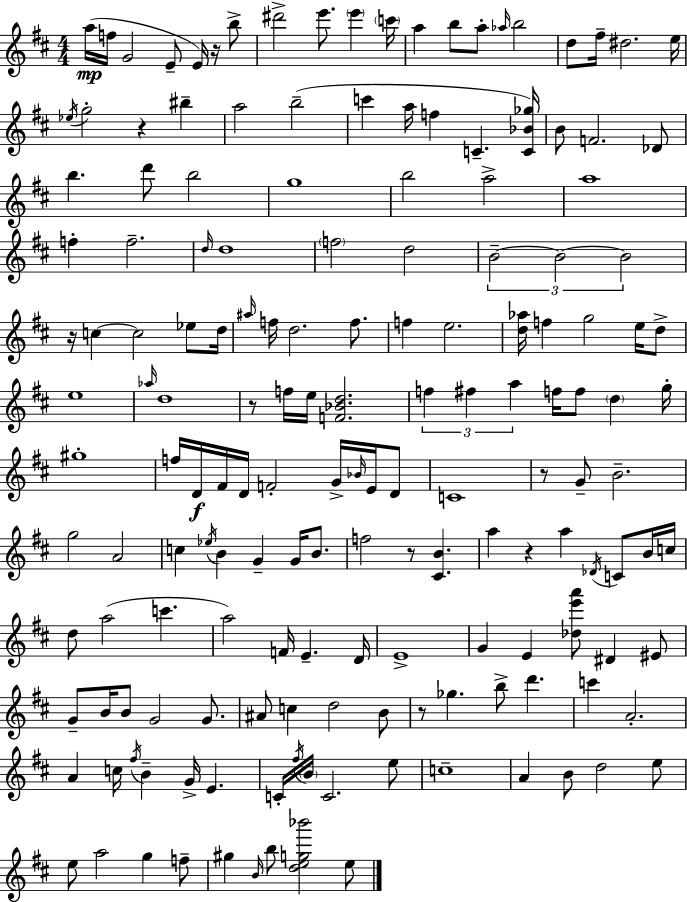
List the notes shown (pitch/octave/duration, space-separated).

A5/s F5/s G4/h E4/e E4/s R/s B5/e D#6/h E6/e. E6/q C6/s A5/q B5/e A5/e {Ab5/s} B5/h D5/e F#5/s D#5/h. E5/s {Eb5/s} G5/h R/q B#5/q A5/h B5/h C6/q A5/s F5/q C4/q. [C4,Bb4,Gb5]/s B4/e F4/h. Db4/e B5/q. D6/e B5/h G5/w B5/h A5/h A5/w F5/q F5/h. {D5/s} D5/w F5/h D5/h 3(B4/h B4/h B4/h) R/s C5/q C5/h Eb5/e D5/s {A#5/s} F5/s D5/h. F5/e. F5/q E5/h. [D5,Ab5]/s F5/q G5/h E5/s D5/e E5/w {Ab5/s} D5/w R/e F5/s E5/s [F4,Bb4,D5]/h. 3(F5/q F#5/q A5/q) F5/s F5/e D5/q G5/s G#5/w F5/s D4/s F#4/s D4/s F4/h G4/s {Bb4/s} E4/s D4/e C4/w R/e G4/e B4/h. G5/h A4/h C5/q {Eb5/s} B4/q G4/q G4/s B4/e. F5/h R/e [C#4,B4]/q. A5/q R/q A5/q {Db4/s} C4/e B4/s C5/s D5/e A5/h C6/q. A5/h F4/s E4/q. D4/s E4/w G4/q E4/q [Db5,E6,A6]/e D#4/q E#4/e G4/e B4/s B4/e G4/h G4/e. A#4/e C5/q D5/h B4/e R/e Gb5/q. B5/e D6/q. C6/q A4/h. A4/q C5/s {F#5/s} B4/q G4/s E4/q. C4/s {F#5/s} B4/s C4/h. E5/e C5/w A4/q B4/e D5/h E5/e E5/e A5/h G5/q F5/e G#5/q {B4/s} B5/e [D5,E5,G5,Bb6]/h E5/e